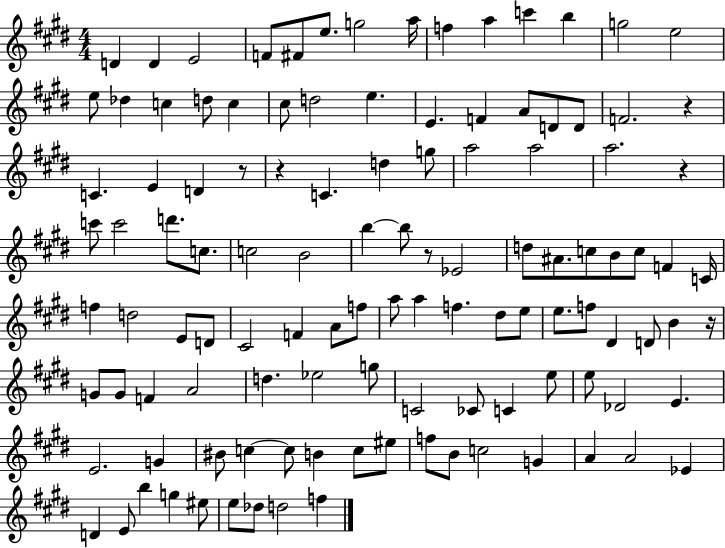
X:1
T:
M:4/4
L:1/8
K:E
=D2 =D2 E4 | =F ^F e3/2 =g4 a/2 | =f2 a2 =c'2 b2 | =g4 e4 |
e _d2 =c2 =d =c2 | c =d4 e3 | E3 =F2 A =D =D | =F6 z2 |
=C3 E2 =D2 z | z2 =C3 =d2 =g | a4 a4 | a6 z2 |
=c' =c'4 =d'3/2 =c3/2 | =c4 B4 | b2- b z _E4 | =d ^A3/2 =c B =c =F2 =C/2 |
=f2 =d4 E =D | C4 =F2 A =f | a a2 =f3 d e | e3/2 =f D2 =D B2 z/2 |
=G =G =F2 A4 | =d3 _e4 =g | =C4 _C =C2 e | e _D4 E3 |
E6 =G2 | ^B =c2- =c =B2 =c ^e | =f B =c4 =G2 | A2 A4 _E2 |
=D2 E b2 =g2 ^e | e _d =d4 =f2 |]